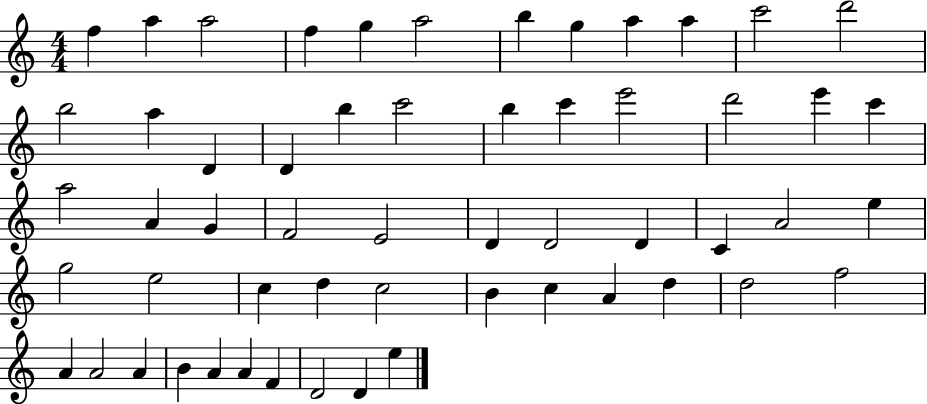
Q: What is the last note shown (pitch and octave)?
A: E5